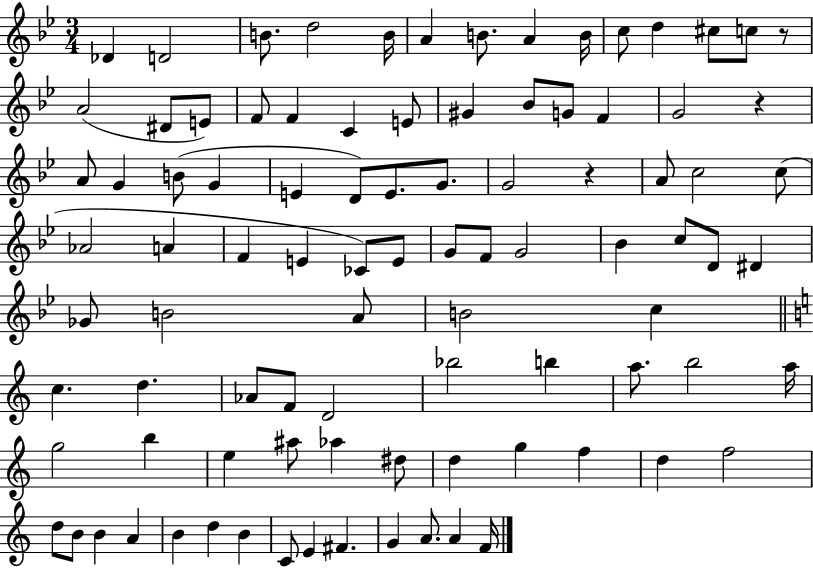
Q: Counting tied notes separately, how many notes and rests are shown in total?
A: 93